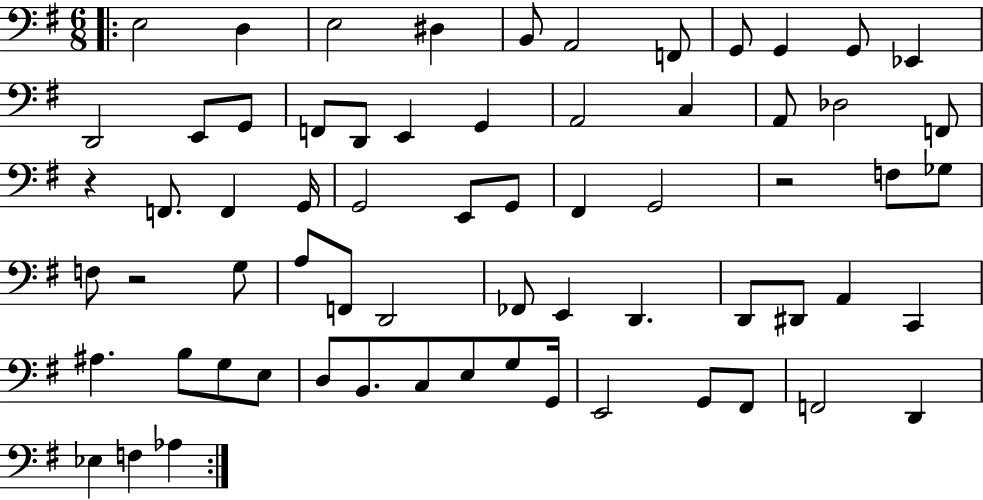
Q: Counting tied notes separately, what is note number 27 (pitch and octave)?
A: G2